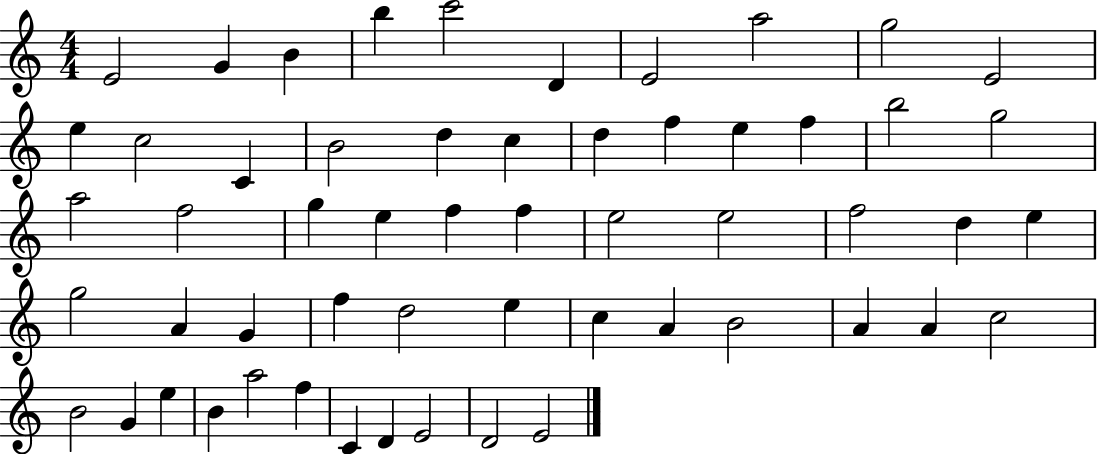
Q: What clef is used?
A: treble